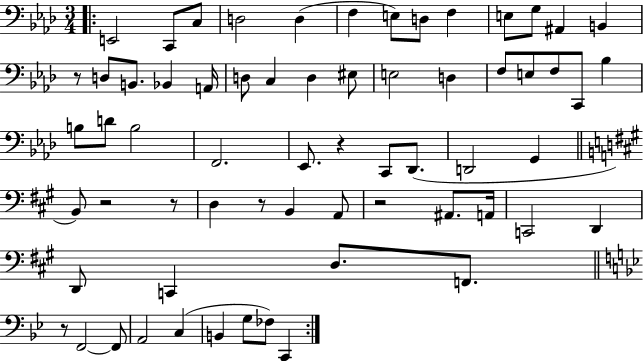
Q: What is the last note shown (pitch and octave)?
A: C2